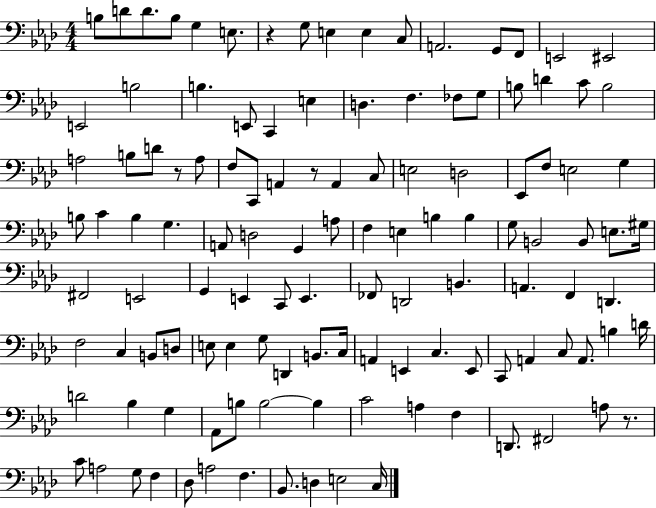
B3/e D4/e D4/e. B3/e G3/q E3/e. R/q G3/e E3/q E3/q C3/e A2/h. G2/e F2/e E2/h E#2/h E2/h B3/h B3/q. E2/e C2/q E3/q D3/q. F3/q. Fb3/e G3/e B3/e D4/q C4/e B3/h A3/h B3/e D4/e R/e A3/e F3/e C2/e A2/q R/e A2/q C3/e E3/h D3/h Eb2/e F3/e E3/h G3/q B3/e C4/q B3/q G3/q. A2/e D3/h G2/q A3/e F3/q E3/q B3/q B3/q G3/e B2/h B2/e E3/e. G#3/s F#2/h E2/h G2/q E2/q C2/e E2/q. Fb2/e D2/h B2/q. A2/q. F2/q D2/q. F3/h C3/q B2/e D3/e E3/e E3/q G3/e D2/q B2/e. C3/s A2/q E2/q C3/q. E2/e C2/e A2/q C3/e A2/e. B3/q D4/s D4/h Bb3/q G3/q Ab2/e B3/e B3/h B3/q C4/h A3/q F3/q D2/e. F#2/h A3/e R/e. C4/e A3/h G3/e F3/q Db3/e A3/h F3/q. Bb2/e. D3/q E3/h C3/s